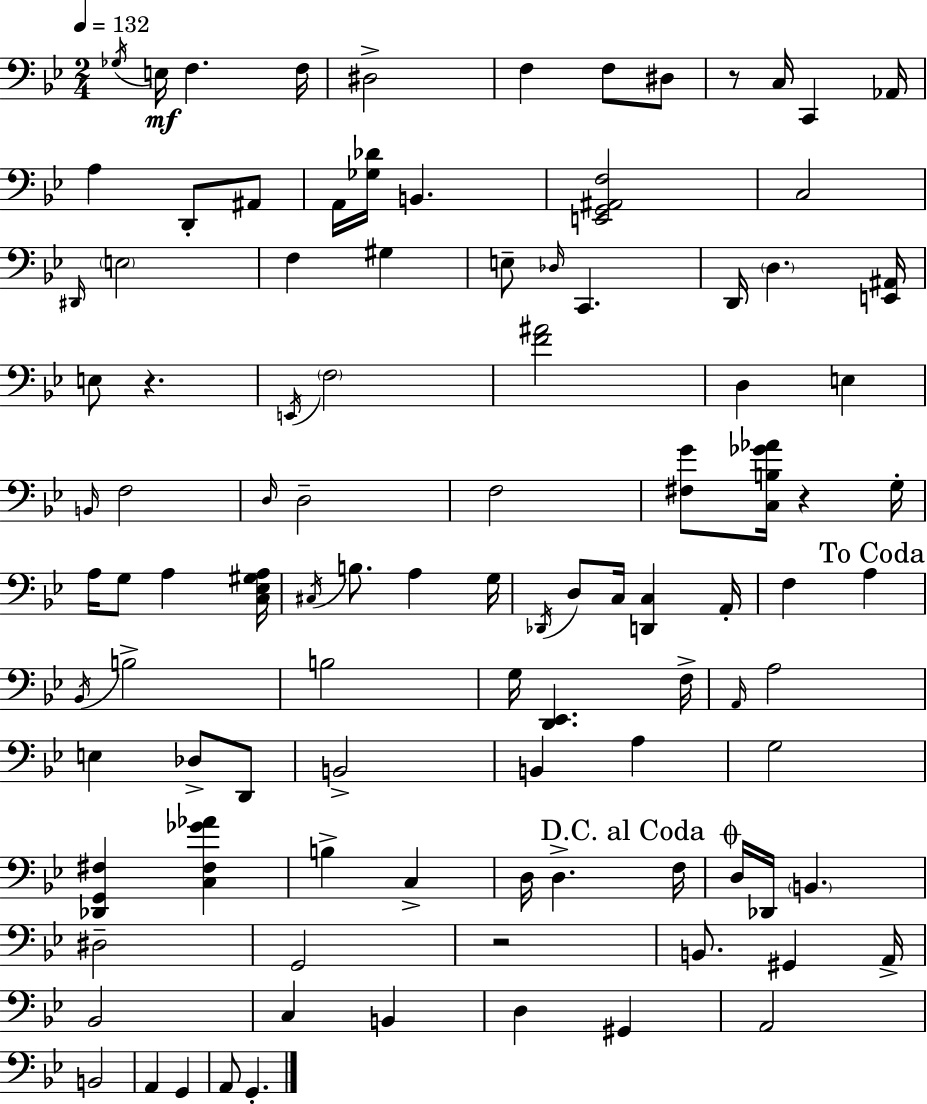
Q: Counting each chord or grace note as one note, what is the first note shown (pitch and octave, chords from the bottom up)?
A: Gb3